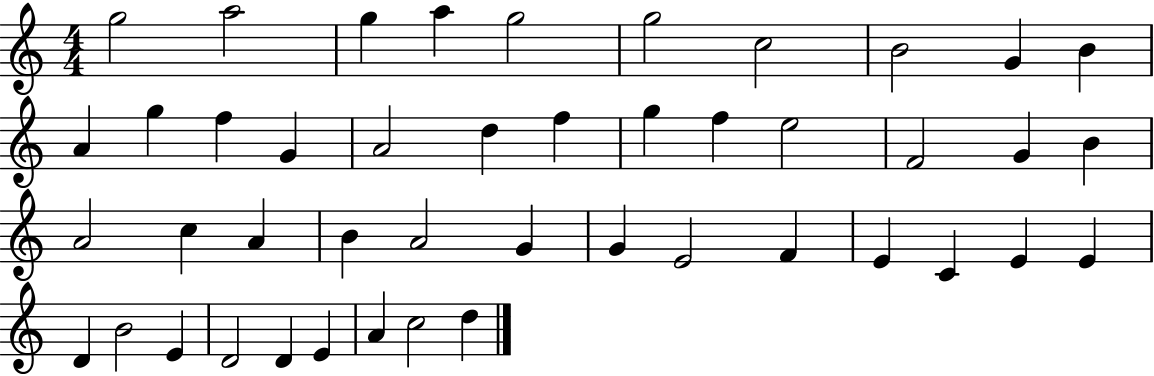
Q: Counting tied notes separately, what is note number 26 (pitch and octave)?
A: A4